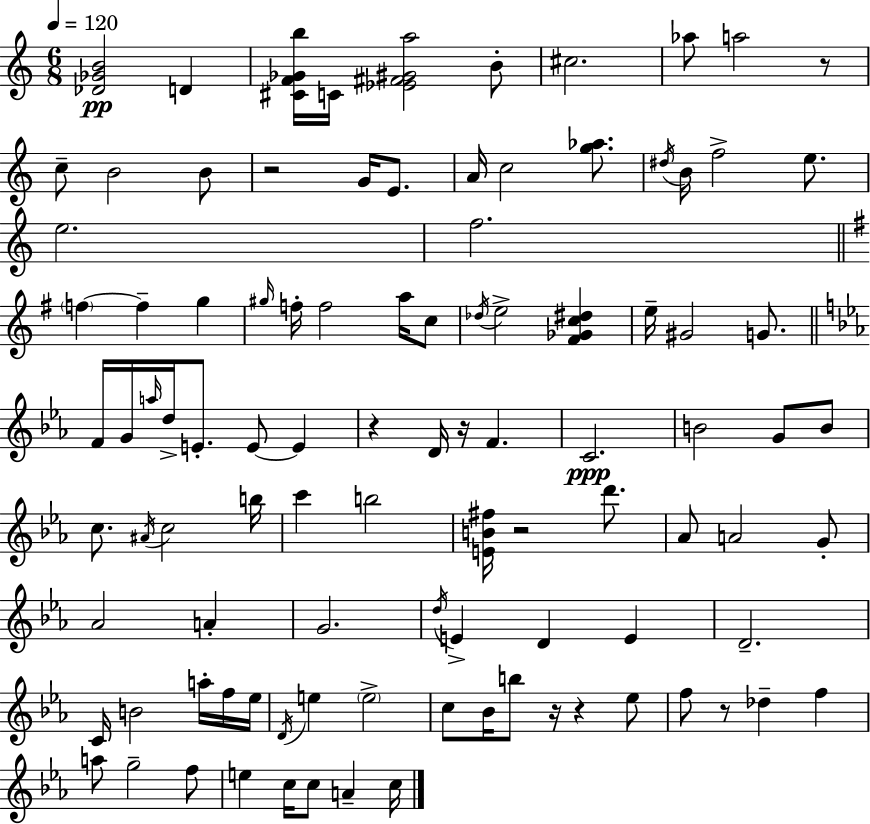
X:1
T:
M:6/8
L:1/8
Q:1/4=120
K:Am
!pp![_D_GB]4 =D2 | [^CF_Gb]/2 =C/2 [_E^F^Ga]4 .B | ^c6 | _a =a4 z |
!tenuto!c B4 B | z4 G/2 E3/2 | A/2 c4 [g_a]3/2 | {/^d/2} B/2 !accent!f4 e3/2 |
e6 | f6 ||
K:G
=f2- !tenuto!=f2 g2 | {^g/2} .=f/2 =f4 a/2 c | {/_d/2} !accent!e4 [F_Gc^d]2 | !tenuto!e/2 ^G4 =G3/2 ||
K:Cm
F/2 G/2 {=a/2} !accent!d/2 .=E3/2 =E- =E2 | z2 D/2 z/2 F3 | !ppp!C6 | =B4 G =B |
c3/2 {/^A/2} c4 =b/2 | c'2 =b4 | [=E=B^f]/2 z4 d'3/2 | A =A4 .G |
A4 .=A2 | G6 | {/d/2} !accent!=E2 D2 =E2 | !tenuto!D6 |
C/2 =B4 .=a/2 f/2 e/2 | {/D/2} =e2 !accent!=e4 | c B/2 =b z/2 z2 e | f z !tenuto!_d2 f2 |
=a !tenuto!g4 f | =e2 c/2 c !tenuto!=A2 c/2 |]